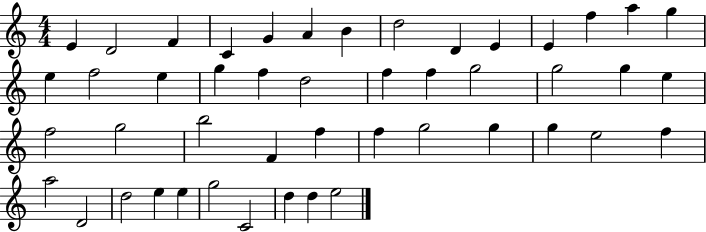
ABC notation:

X:1
T:
M:4/4
L:1/8
K:C
E2 D4 F2 | C2 G2 A2 B2 | d4 D2 E2 | E2 f2 a2 g2 |
e2 f4 e2 | g2 f2 d4 | f2 f2 g4 | g4 g2 e2 |
f4 g4 | b4 F2 f2 | f2 g4 g2 | g2 e4 f2 |
a4 D4 | d4 e2 e2 | g4 C4 | d2 d2 e4 |]